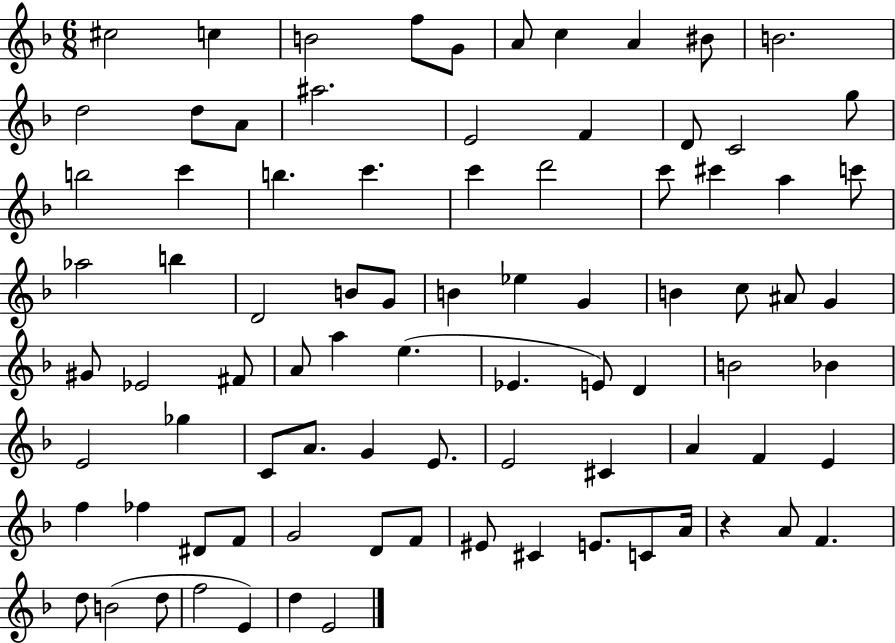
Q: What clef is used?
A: treble